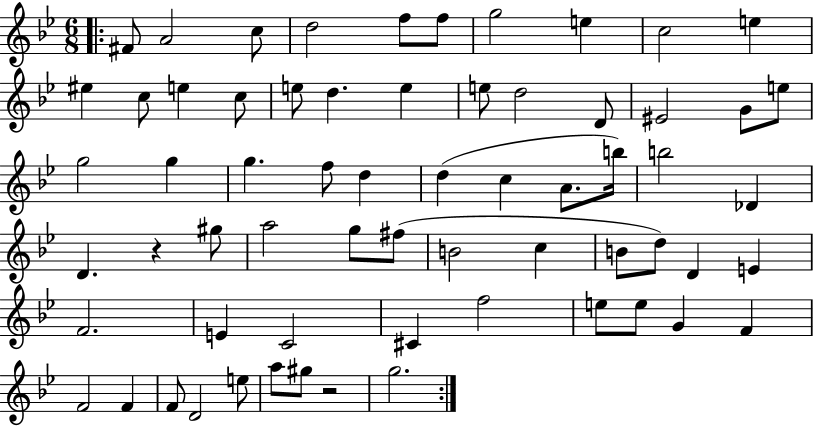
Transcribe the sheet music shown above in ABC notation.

X:1
T:
M:6/8
L:1/8
K:Bb
|: ^F A4 c | d4 f f | g4 =e2 | c4 =e2 |
^e2 c =e2 c | =e d3 =e2 | =e d4 D | ^E4 G =e |
g4 g2 | g3 f d2 | (d2 c2 A3/2 =b/2) | =b4 _D2 |
D3 z2 ^g | a4 g (^f | =B4 c2 | =B d) D2 =E2 |
F6 | =E2 C4 | ^C2 f4 | =e =e G2 F2 |
F4 F2 | F D4 =e | a ^g z4 | g6 :|